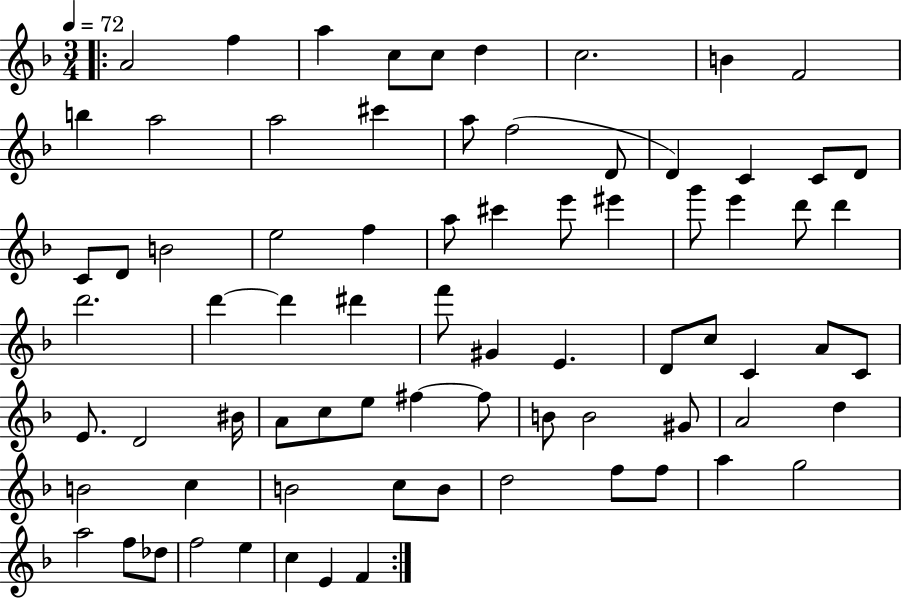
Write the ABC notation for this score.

X:1
T:
M:3/4
L:1/8
Q:1/4=72
K:F
|: A4 f2 | a2 c c d2 | c6 | =B2 F4 |
=b2 a4 | a4 ^c'2 | a (f4 D | D2) C2 C D |
C D =B4 | e4 f2 | a ^c'2 e' ^e'2 | g' e'2 d' d'2 |
d'6 | d'2- d'2 ^d'2 | f' ^G2 E3 | D c C2 A C |
E3/2 D4 ^B/2 | A c e ^f2- ^f | =B =B4 ^G | A4 d2 |
=B4 c2 | =B4 c =B | d4 f f | a2 g4 |
a4 f _d | f4 e2 | c2 E2 F2 :|